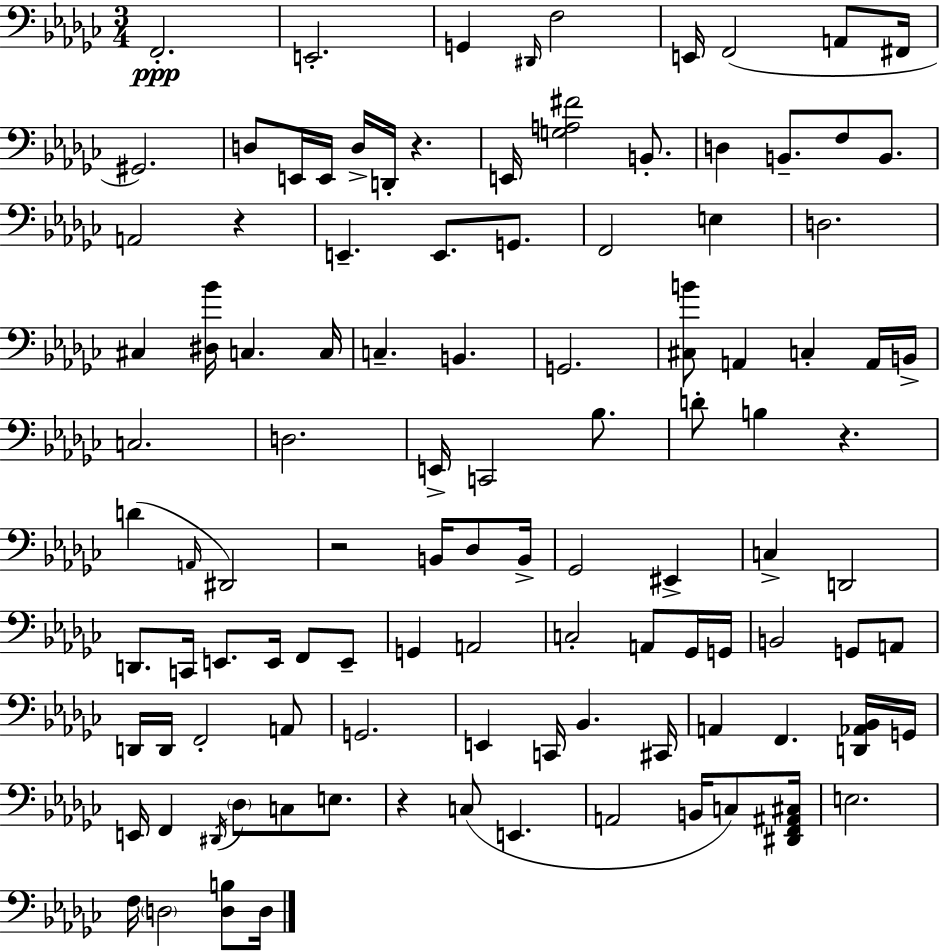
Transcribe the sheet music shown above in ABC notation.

X:1
T:
M:3/4
L:1/8
K:Ebm clef=bass
!ppp!.F,,6 | .=E,,6 | =G,,2 {^D,,/2} F,4 | =E,,/2 (F,,4 =A,, ^F,,/2 |
^G,,6) | =D, =E,,/2 =E,,/2 !accent!=D,/2 .=D,,/2 z3 | =E,,/2 [=G,=A,^F]4 .=B,,3/2 | =D,2 !tenuto!=B,,3/2 F, =B,,3/2 |
=A,,4 z2 | !tenuto!=E,,3 =E,,3/2 =G,,3/2 | F,,4 =E,2 | =D,6 |
^C,2 [^D,B]/2 =C,3 =C,/2 | !tenuto!=C,3 =B,,3 | =G,,6 | [^C,=B] =A,,2 .=C,2 =A,,/2 !accent!=B,,/2 |
=C,6 | =D,6 | !accent!=E,,/2 =C,,4 B,3/2 | .=D =B,2 z3 |
(=D2 {=A,,/2} ^D,,4) | z4 =B,,/2 D, !accent!=B,,/2 | G,,4 !accent!^E,,2 | !accent!=C,2 =D,,4 |
=D,,3/2 =C,,/2 =E,,3/2 =E,,/2 F,, !tenuto!=E,, | =G,,2 =A,,4 | .=C,4 =A,, G,,/2 =G,,/2 | =B,,4 =G,, =A,, |
=D,,/2 =D,,/2 .F,,4 =A,, | =G,,6 | =E,,2 =C,,/2 B,,3 ^C,,/2 | =A,,2 F,,3 [=D,,_A,,B,,]/2 =G,,/2 |
=E,,/2 F,,2 {/^D,,/2} _D, =C, =E,3/2 | z2 (=C, =E,,3 | =A,,4 =B,,/2 =C,) [^D,,F,,^A,,^C,]/2 | =E,6 |
F,/2 =D,4 [=D,=B,] =D,/2 |]